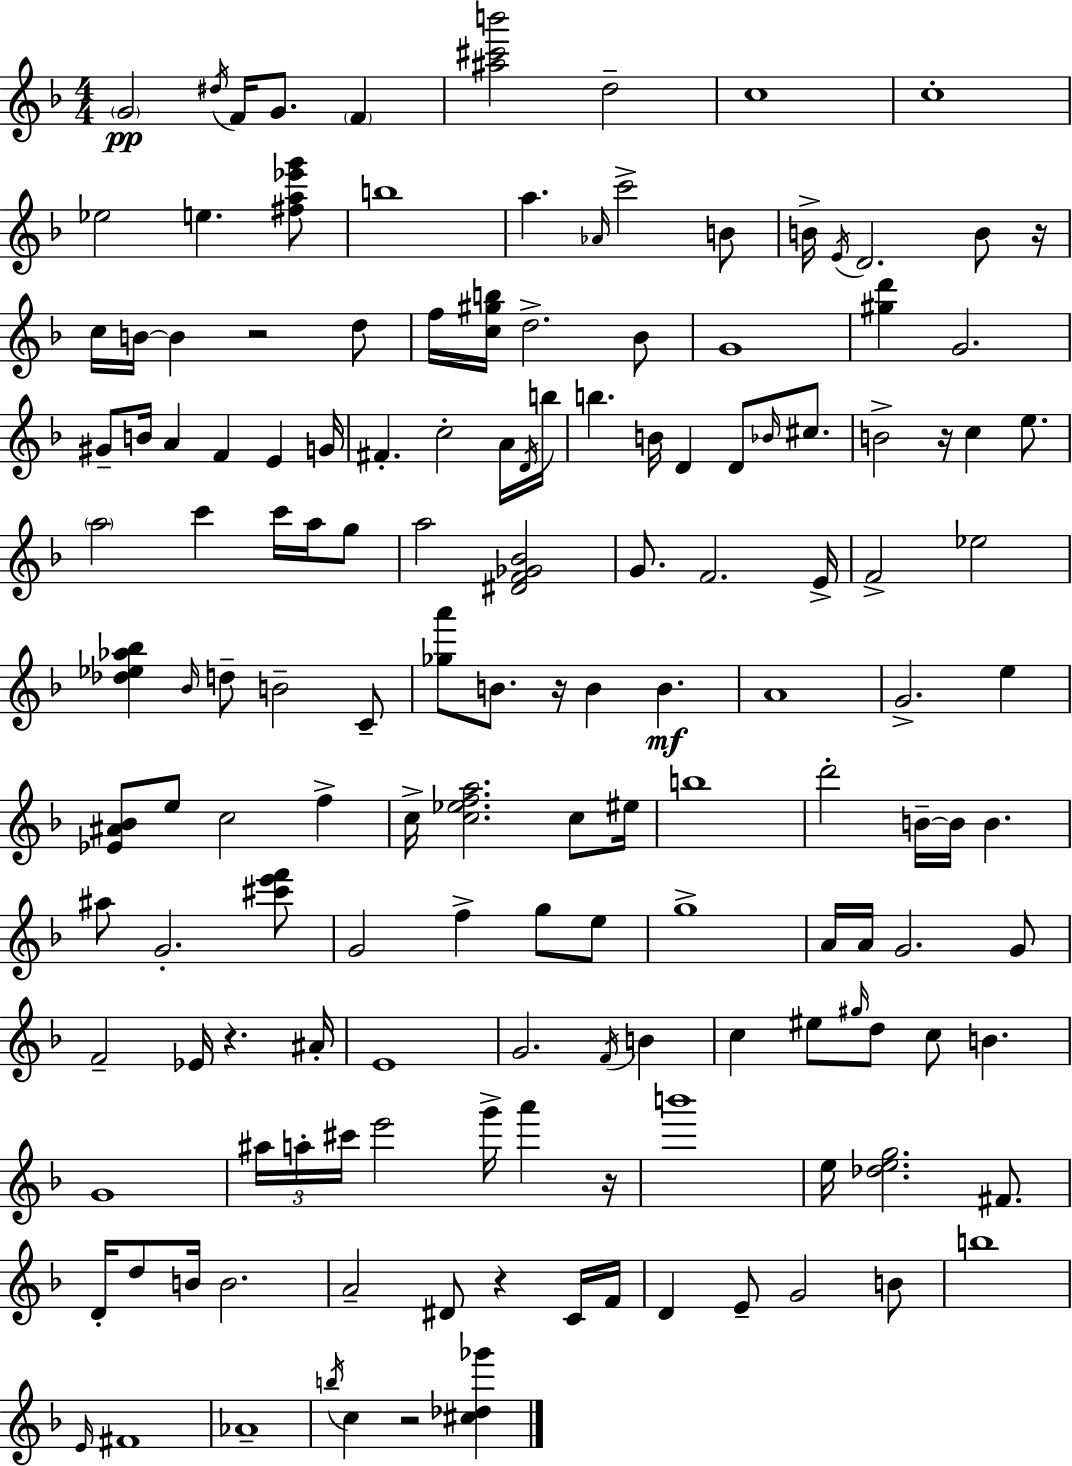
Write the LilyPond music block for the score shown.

{
  \clef treble
  \numericTimeSignature
  \time 4/4
  \key f \major
  \parenthesize g'2\pp \acciaccatura { dis''16 } f'16 g'8. \parenthesize f'4 | <ais'' cis''' b'''>2 d''2-- | c''1 | c''1-. | \break ees''2 e''4. <fis'' a'' ees''' g'''>8 | b''1 | a''4. \grace { aes'16 } c'''2-> b'8 | b'16-> \acciaccatura { e'16 } d'2. b'8 r16 | \break c''16 b'16~ b'4 r2 d''8 | f''16 <c'' gis'' b''>16 d''2.-> bes'8 | g'1 | <gis'' d'''>4 g'2. | \break gis'8-- b'16 a'4 f'4 e'4 g'16 | fis'4.-. c''2-. a'16 \acciaccatura { d'16 } b''16 | b''4. b'16 d'4 d'8 \grace { bes'16 } cis''8. | b'2-> r16 c''4 e''8. | \break \parenthesize a''2 c'''4 c'''16 a''16 g''8 | a''2 <dis' f' ges' bes'>2 | g'8. f'2. e'16-> | f'2-> ees''2 | \break <des'' ees'' aes'' bes''>4 \grace { bes'16 } d''8-- b'2-- c'8-- | <ges'' a'''>8 b'8. r16 b'4 b'4.\mf | a'1 | g'2.-> e''4 | \break <ees' ais' bes'>8 e''8 c''2 f''4-> | c''16-> <c'' ees'' f'' a''>2. c''8 eis''16 | b''1 | d'''2-. b'16--~ b'16 b'4. | \break ais''8 g'2.-. <cis''' e''' f'''>8 | g'2 f''4-> g''8 e''8 | g''1-> | a'16 a'16 g'2. g'8 | \break f'2-- ees'16 r4. ais'16-. | e'1 | g'2. \acciaccatura { f'16 } b'4 | c''4 eis''8 \grace { gis''16 } d''8 c''8 b'4. | \break g'1 | \tuplet 3/2 { ais''16 a''16-. cis'''16 } e'''2 g'''16-> a'''4 r16 | b'''1 | e''16 <des'' e'' g''>2. fis'8. | \break d'16-. d''8 b'16 b'2. | a'2-- dis'8 r4 c'16 f'16 | d'4 e'8-- g'2 b'8 | b''1 | \break \grace { e'16 } fis'1 | aes'1-- | \acciaccatura { b''16 } c''4 r2 <cis'' des'' ges'''>4 | \bar "|."
}